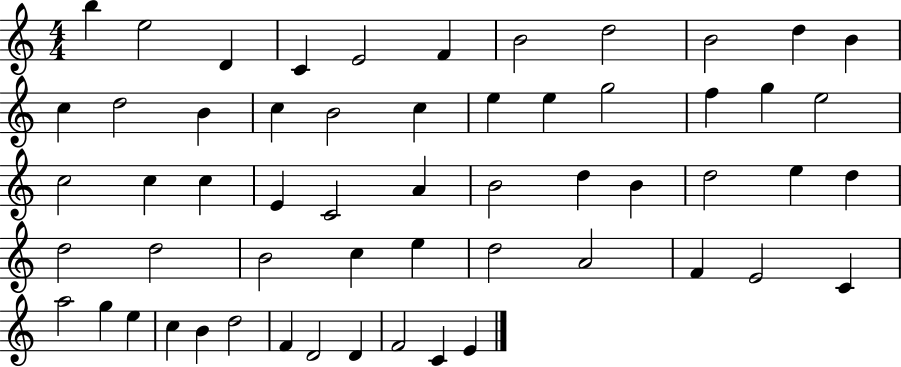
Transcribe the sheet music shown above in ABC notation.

X:1
T:
M:4/4
L:1/8
K:C
b2 e4 D2 | C2 E4 F2 | B4 d4 | B4 d2 B2 |
c2 d4 B2 | c2 B4 c2 | e2 e2 g4 | f2 g2 e4 |
c4 c2 c2 | E2 C4 A2 | B4 d2 B2 | d4 e2 d2 |
d4 d4 | B4 c2 e2 | d4 A4 | F2 E4 C2 |
a4 g2 e2 | c2 B2 d4 | F2 D4 D2 | F4 C2 E2 |]